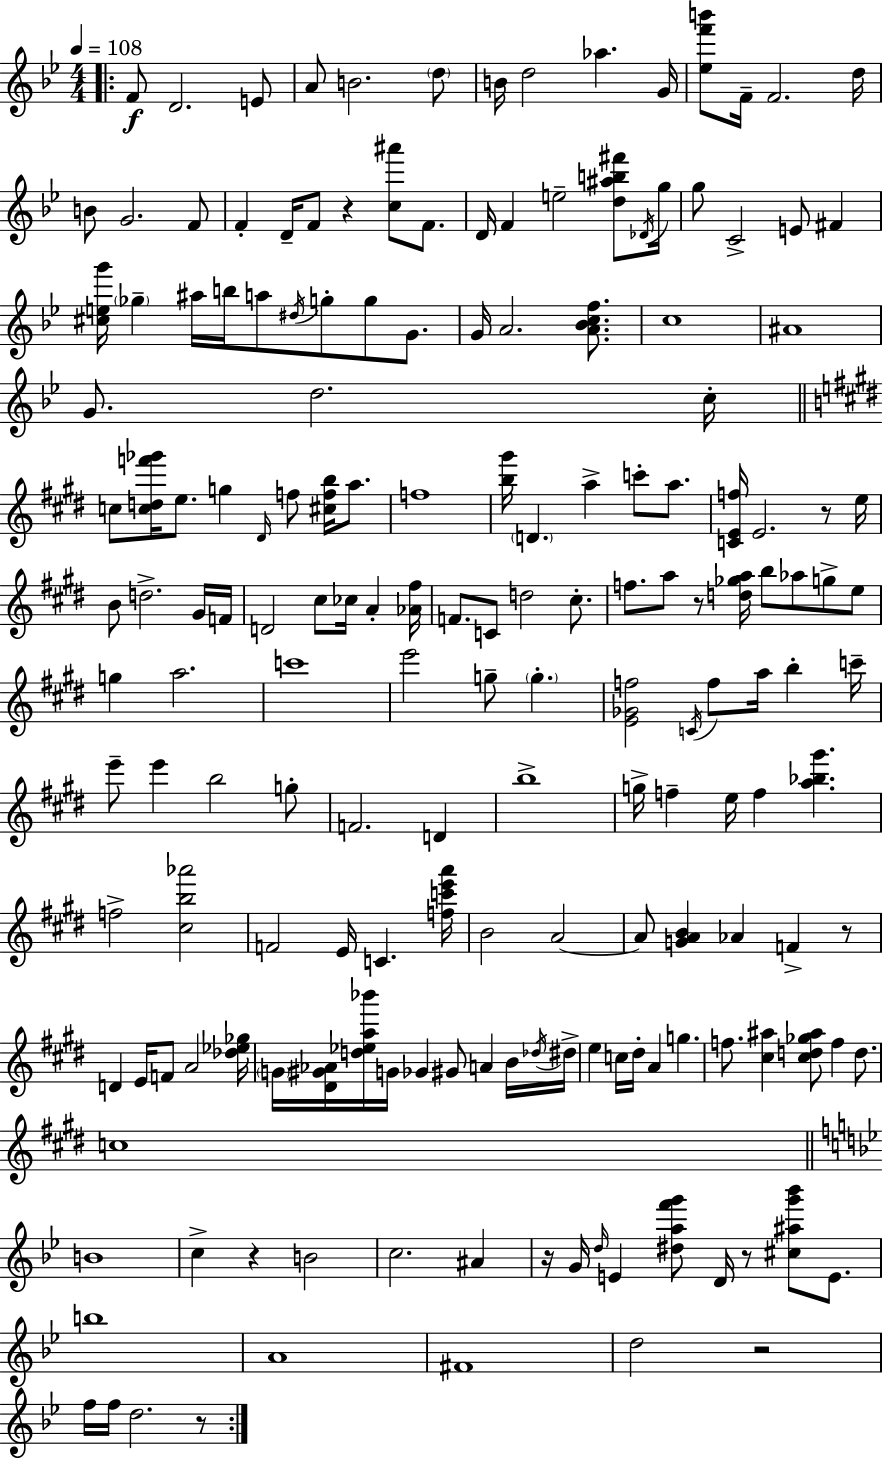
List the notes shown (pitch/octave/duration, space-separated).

F4/e D4/h. E4/e A4/e B4/h. D5/e B4/s D5/h Ab5/q. G4/s [Eb5,F6,B6]/e F4/s F4/h. D5/s B4/e G4/h. F4/e F4/q D4/s F4/e R/q [C5,A#6]/e F4/e. D4/s F4/q E5/h [D5,A#5,B5,F#6]/e {Db4/s} G5/s G5/e C4/h E4/e F#4/q [C#5,E5,G6]/s Gb5/q A#5/s B5/s A5/e {D#5/s} G5/e G5/e G4/e. G4/s A4/h. [A4,Bb4,C5,F5]/e. C5/w A#4/w G4/e. D5/h. C5/s C5/e [C5,D5,F6,Gb6]/s E5/e. G5/q {D#4/s} F5/e [C#5,F5,B5]/s A5/e. F5/w [B5,G#6]/s D4/q. A5/q C6/e A5/e. [C4,E4,F5]/s E4/h. R/e E5/s B4/e D5/h. G#4/s F4/s D4/h C#5/e Cb5/s A4/q [Ab4,F#5]/s F4/e. C4/e D5/h C#5/e. F5/e. A5/e R/e [D5,Gb5,A5]/s B5/e Ab5/e G5/e E5/e G5/q A5/h. C6/w E6/h G5/e G5/q. [E4,Gb4,F5]/h {C4/s} F5/e A5/s B5/q C6/s E6/e E6/q B5/h G5/e F4/h. D4/q B5/w G5/s F5/q E5/s F5/q [A5,Bb5,G#6]/q. F5/h [C#5,B5,Ab6]/h F4/h E4/s C4/q. [F5,C6,E6,A6]/s B4/h A4/h A4/e [G4,A4,B4]/q Ab4/q F4/q R/e D4/q E4/s F4/e A4/h [Db5,Eb5,Gb5]/s G4/s [D#4,G#4,Ab4]/s [D5,Eb5,A5,Bb6]/s G4/s Gb4/q G#4/e A4/q B4/s {Db5/s} D#5/s E5/q C5/s D#5/s A4/q G5/q. F5/e. [C#5,A#5]/q [C#5,D5,Gb5,A#5]/e F5/q D5/e. C5/w B4/w C5/q R/q B4/h C5/h. A#4/q R/s G4/s {D5/s} E4/q [D#5,A5,F6,G6]/e D4/s R/e [C#5,A#5,G6,Bb6]/e E4/e. B5/w A4/w F#4/w D5/h R/h F5/s F5/s D5/h. R/e